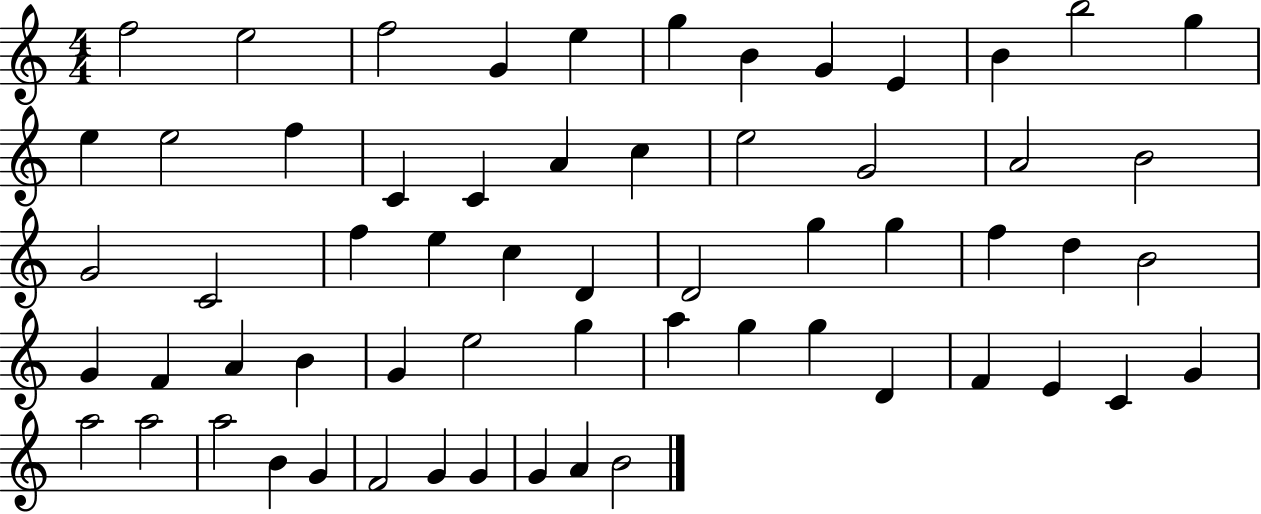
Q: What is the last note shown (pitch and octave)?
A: B4